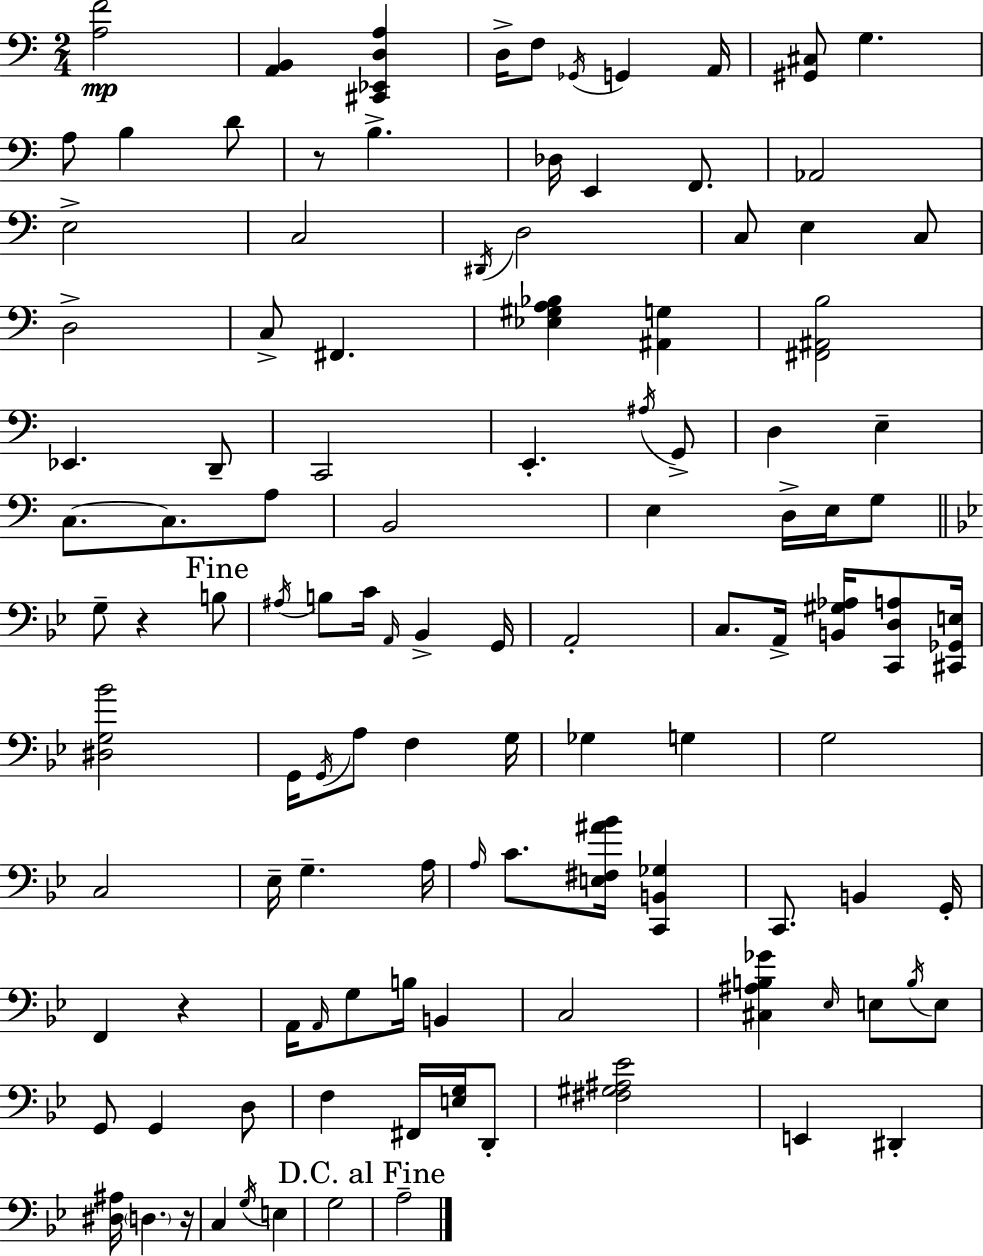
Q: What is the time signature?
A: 2/4